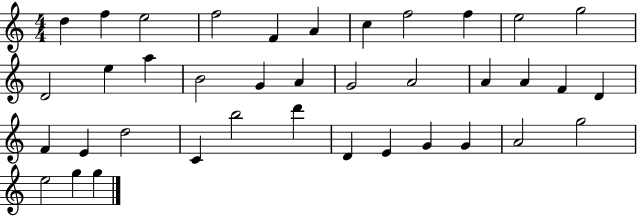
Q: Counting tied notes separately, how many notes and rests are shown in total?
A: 38